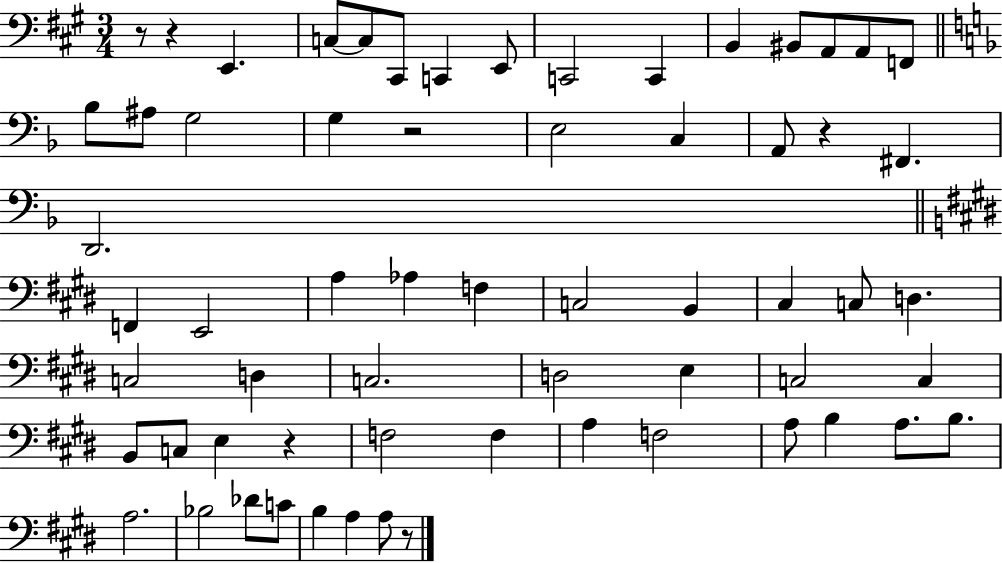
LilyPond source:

{
  \clef bass
  \numericTimeSignature
  \time 3/4
  \key a \major
  r8 r4 e,4. | c8~ c8 cis,8 c,4 e,8 | c,2 c,4 | b,4 bis,8 a,8 a,8 f,8 | \break \bar "||" \break \key f \major bes8 ais8 g2 | g4 r2 | e2 c4 | a,8 r4 fis,4. | \break d,2. | \bar "||" \break \key e \major f,4 e,2 | a4 aes4 f4 | c2 b,4 | cis4 c8 d4. | \break c2 d4 | c2. | d2 e4 | c2 c4 | \break b,8 c8 e4 r4 | f2 f4 | a4 f2 | a8 b4 a8. b8. | \break a2. | bes2 des'8 c'8 | b4 a4 a8 r8 | \bar "|."
}